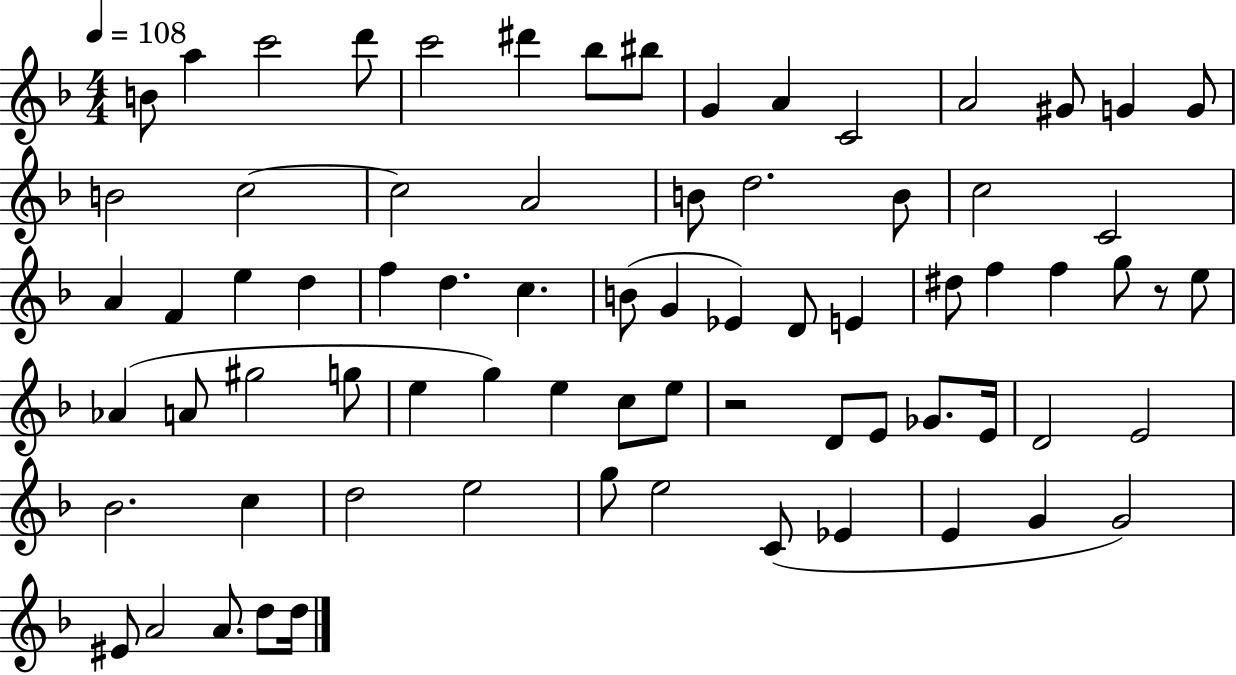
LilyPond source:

{
  \clef treble
  \numericTimeSignature
  \time 4/4
  \key f \major
  \tempo 4 = 108
  b'8 a''4 c'''2 d'''8 | c'''2 dis'''4 bes''8 bis''8 | g'4 a'4 c'2 | a'2 gis'8 g'4 g'8 | \break b'2 c''2~ | c''2 a'2 | b'8 d''2. b'8 | c''2 c'2 | \break a'4 f'4 e''4 d''4 | f''4 d''4. c''4. | b'8( g'4 ees'4) d'8 e'4 | dis''8 f''4 f''4 g''8 r8 e''8 | \break aes'4( a'8 gis''2 g''8 | e''4 g''4) e''4 c''8 e''8 | r2 d'8 e'8 ges'8. e'16 | d'2 e'2 | \break bes'2. c''4 | d''2 e''2 | g''8 e''2 c'8( ees'4 | e'4 g'4 g'2) | \break eis'8 a'2 a'8. d''8 d''16 | \bar "|."
}